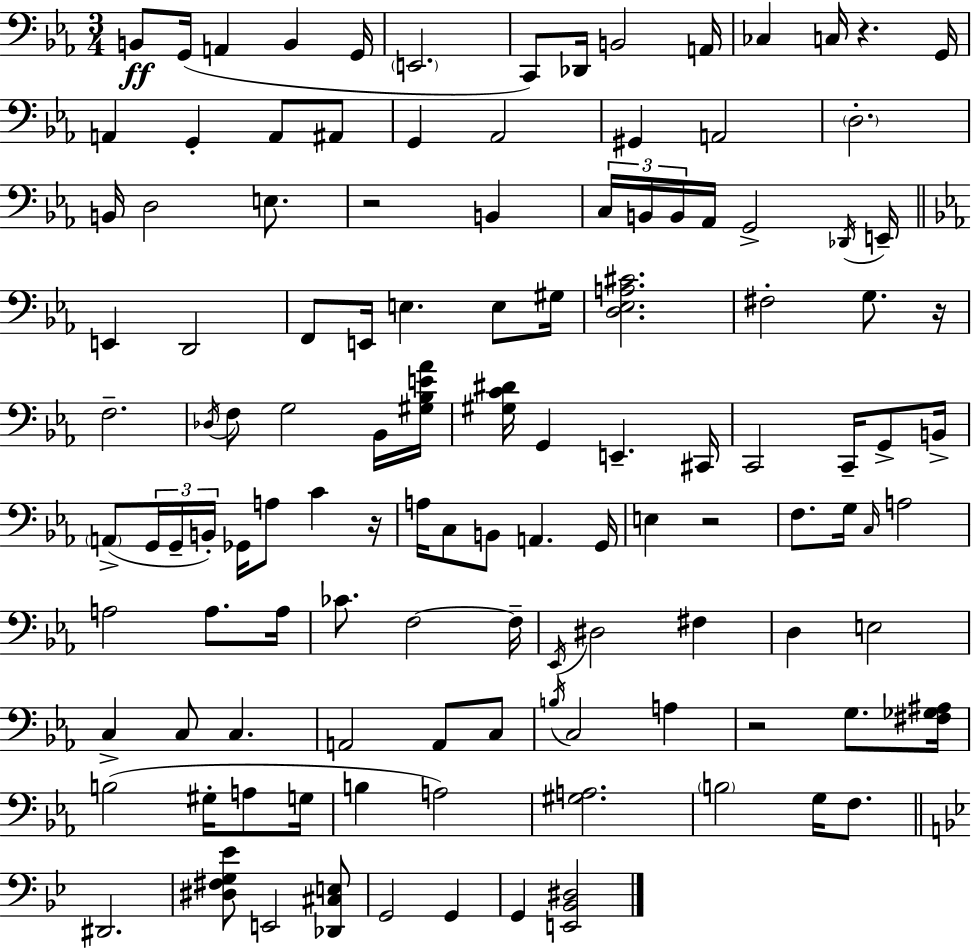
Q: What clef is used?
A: bass